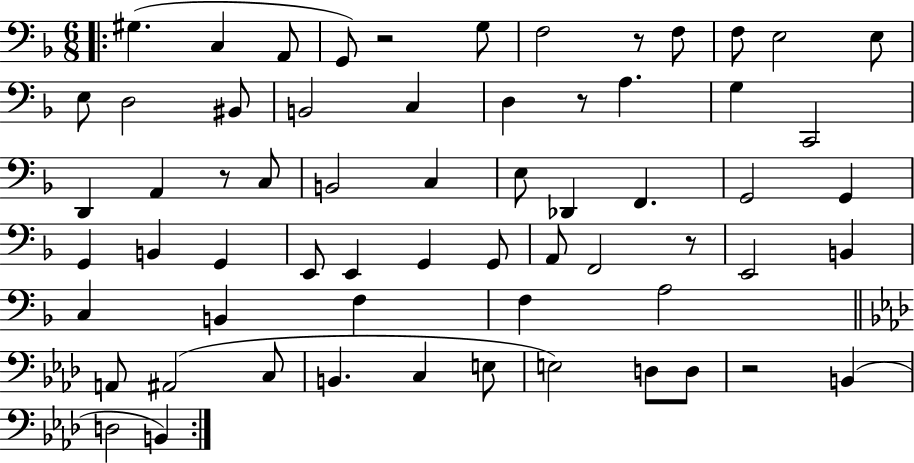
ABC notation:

X:1
T:
M:6/8
L:1/8
K:F clef=bass
|: (^G,3 C,2 A,, | G,,) z4 G, | F,4 z F, | F, E,4 E, |
E, D,4 ^B,, | =B,,4 C,2 | D,2 z A,3 | G,2 C,,4 |
D,,2 A,,2 z C, | =B,,4 C,2 | E, _D,,2 F,,3 | G,,4 G,,2 |
G,,2 =B,,2 G,,2 | E,, E,,2 G,,2 G,, | A,, F,,4 z | E,,4 =B,,2 |
C,2 =B,,2 F,2 | F,2 A,4 ||
K:Fm clef=bass
=A,, (^A,,4 C, | =B,,3 C,2 =E, | =E,4) =D, =D, | z4 (=B,,2 |
=D,4 =B,,2) :|